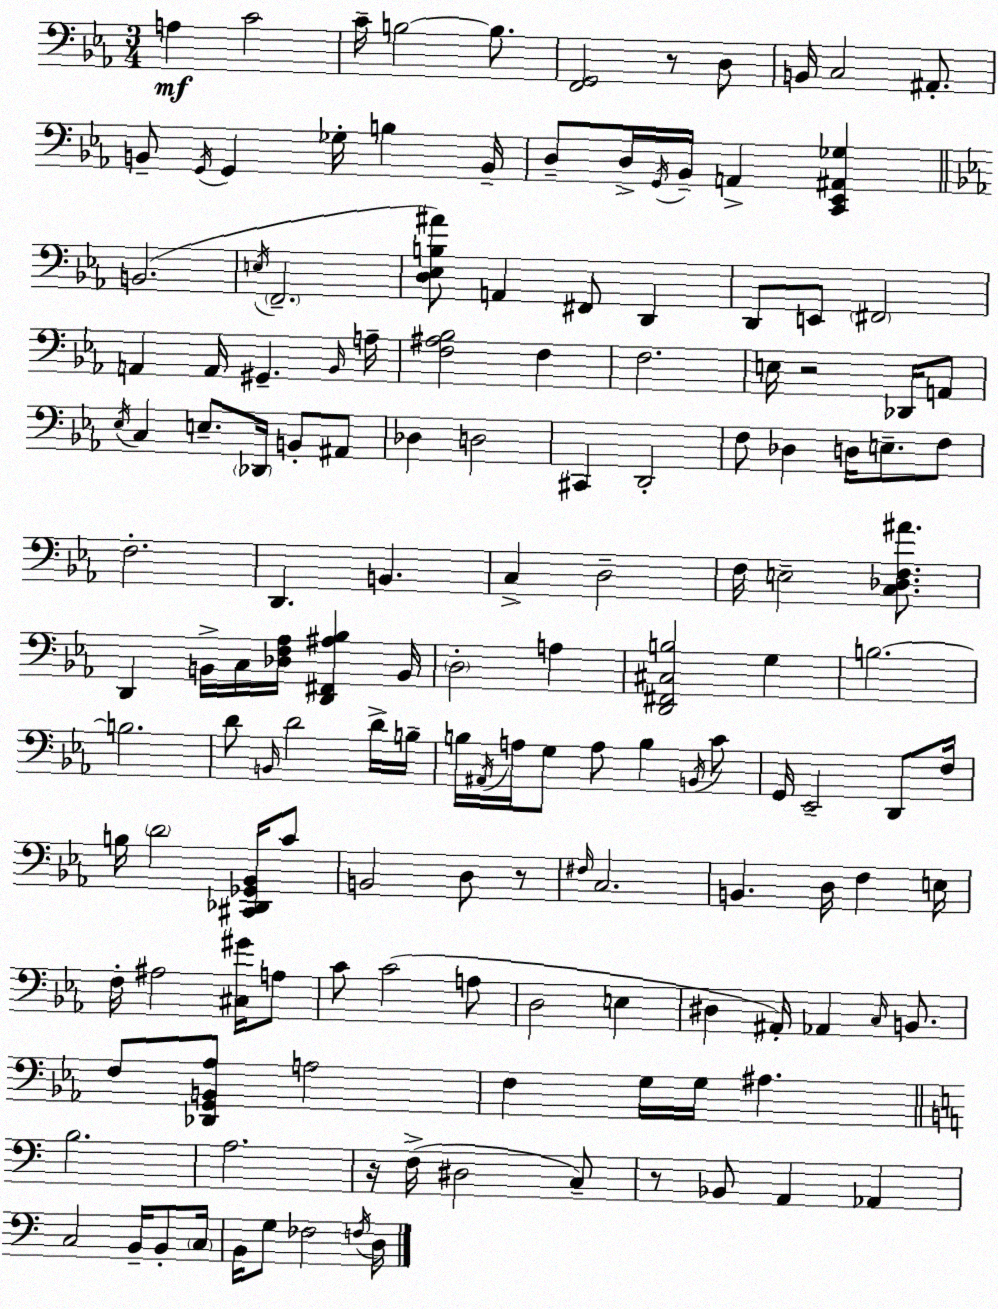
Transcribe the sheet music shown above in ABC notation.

X:1
T:
M:3/4
L:1/8
K:Cm clef=bass
!mf!=A,2 C4 | !tenuto!C/2 =B,4- =B,3/2 | [F,,G,,]4 z D, | =B,,/2 C,4 .^A,,3/2 |
!tenuto!=B,, {/G,,/2} G,,2 ._G,/2 =B,2 !tenuto!=B,,/2 | !tenuto!D, !accent!D,/2 {/G,,/2} !tenuto!B,,/2 !accent!=A,,2 [C,,E,,^A,,_G,]2 ||
K:Cm clef=bass
(=B,,6 | {/=E,/2} !tenuto!F,,6 | [D,E,=B,^A]) =A,,2 ^F,, D,,2 | D,, =E,, ^F,,4 |
=A,,2 =A,,/2 !tenuto!^G,,3 {B,,/2} !tenuto!=A,/2 | [F,^A,B,]4 F,2 | F,6 | =E,/2 z4 _D,,/2 =A,, |
{/E,/2} C,2 !tenuto!=E,3/2 _D,,/2 .=B,, ^A,, | _D,2 =D,4 | ^C,,2 .D,,4 | F, _D,2 =D,/2 !tenuto!=E,3/2 F, |
.F,6 | D,,3 =B,,3 | !accent!C,2 !tenuto!D,4 | F,/2 !tenuto!=E,4 [C,_D,F,^A]3/2 |
D,,2 !accent!=B,,/2 C,/2 [_D,F,A,]/2 [=D,,^F,,^A,_B,]2 =B,,/2 | .D,4 =A,2 | [D,,^F,,^C,=B,]4 G,2 | =B,6- |
=B,6 | D {=B,,/2} D4 !accent!D/2 !tenuto!=B,/2 | =B,/2 {/^A,,/2} =A,/2 G, =A, =B,2 {/=B,,/2} C | G,,/2 !tenuto!E,,4 D,, F,/2 |
=B,/2 D4 [^C,,_D,,_G,,_B,,]/2 =C | =B,,4 D, z | {^F,/2} C,6 | =B,,3 D,/2 F,2 =E,/2 |
.F,/2 ^A,4 [^C,^G]/2 =A, | C (C4 =A, | D,4 =E,2 | ^D,2 .^A,,/2) _A,,2 {C,/2} =B,,3/2 |
F, [_D,,G,,=B,,A,] =A,4 | F,2 G,/2 G,/2 ^A,3 ||
K:Am clef=bass
B,6 | A,6 | z/2 (!accent!F,/2 ^D,4 !tenuto!C,) | z _B,, A,,2 _A,,2 |
C,4 !tenuto!B,,/2 .B,, C,/2 | B,,/2 G, _F,4 {/=F,/2} D,/2 |]